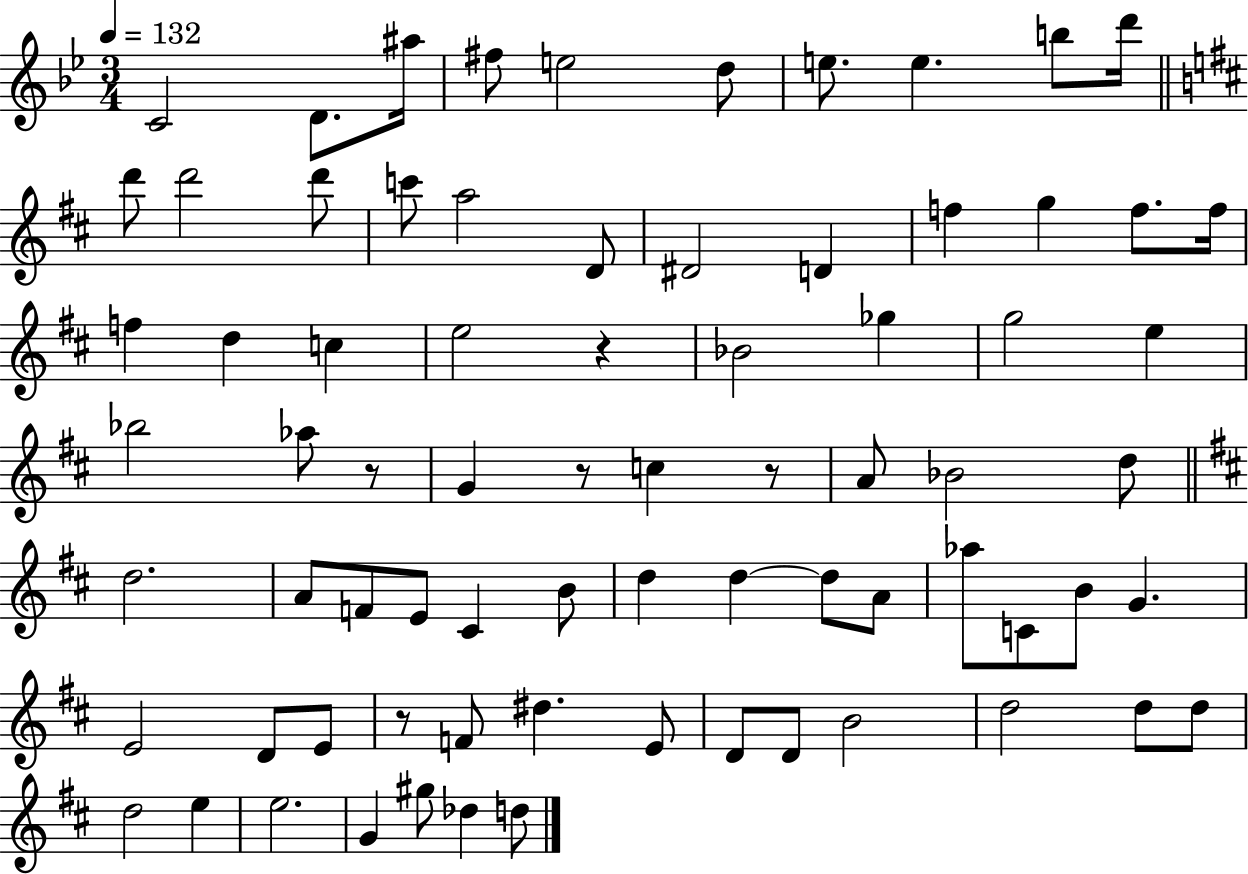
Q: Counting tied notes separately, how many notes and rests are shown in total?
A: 75